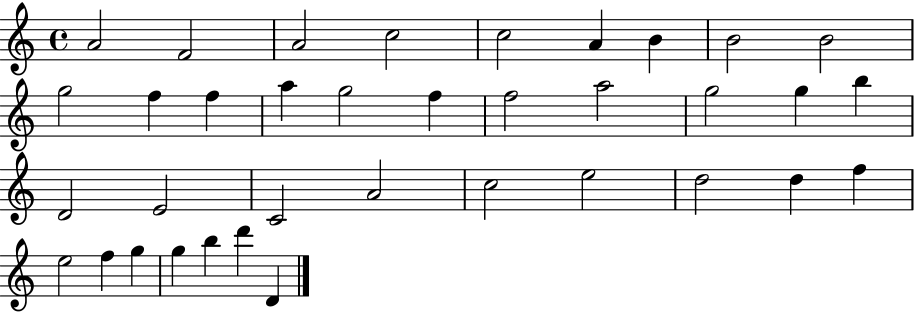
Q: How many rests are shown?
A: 0